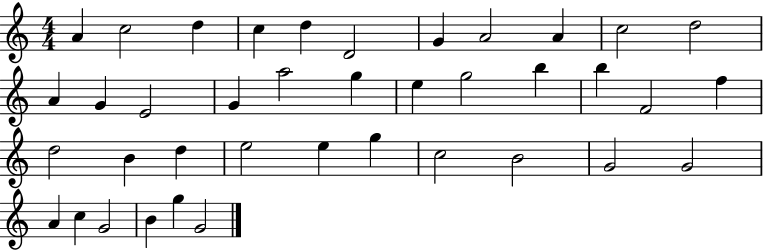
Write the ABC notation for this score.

X:1
T:
M:4/4
L:1/8
K:C
A2 c4 d2 | c2 d2 D4 | G2 A4 A2 | c4 d4 |
A2 G2 E4 | G2 a4 g2 | e2 g4 b2 | b2 F4 f2 |
d4 B2 d2 | e4 e2 g2 | c4 B4 | G4 G4 |
A2 c2 G4 | B2 g2 G4 |]